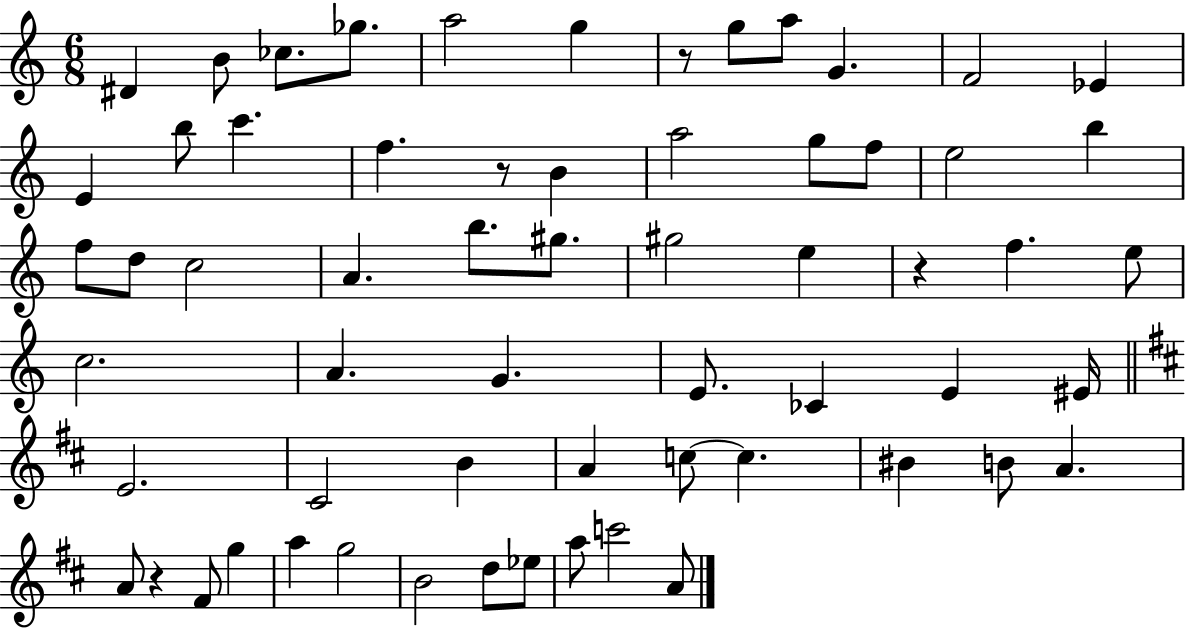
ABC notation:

X:1
T:
M:6/8
L:1/8
K:C
^D2 B _c3/2 _g3/2 | a4 g2 | z g a G3 | F4 _E2 |
E2 b c'3 | f3 z B2 | a4 g f | e4 b2 |
f d c4 | A3 b3/2 ^g3/2 | ^g4 e2 | z2 f3 e |
c6 | A3 G3 | E3/2 _C2 E2 ^E/2 ||
K:D
E6 | C4 B2 | A2 =c- =c3 | ^B2 =B A3 |
A z2 F g2 | a2 g4 | B4 d _e | a =c'4 A |]